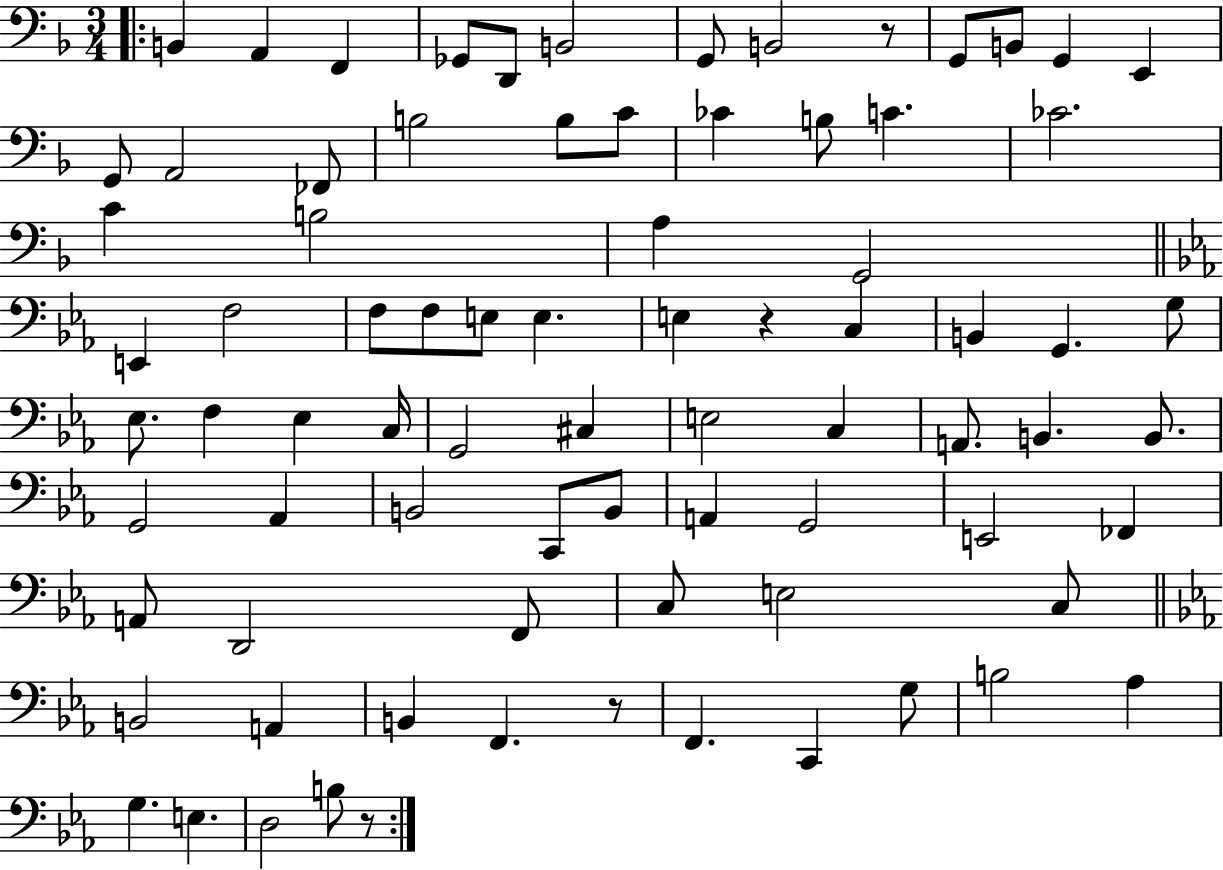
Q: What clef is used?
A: bass